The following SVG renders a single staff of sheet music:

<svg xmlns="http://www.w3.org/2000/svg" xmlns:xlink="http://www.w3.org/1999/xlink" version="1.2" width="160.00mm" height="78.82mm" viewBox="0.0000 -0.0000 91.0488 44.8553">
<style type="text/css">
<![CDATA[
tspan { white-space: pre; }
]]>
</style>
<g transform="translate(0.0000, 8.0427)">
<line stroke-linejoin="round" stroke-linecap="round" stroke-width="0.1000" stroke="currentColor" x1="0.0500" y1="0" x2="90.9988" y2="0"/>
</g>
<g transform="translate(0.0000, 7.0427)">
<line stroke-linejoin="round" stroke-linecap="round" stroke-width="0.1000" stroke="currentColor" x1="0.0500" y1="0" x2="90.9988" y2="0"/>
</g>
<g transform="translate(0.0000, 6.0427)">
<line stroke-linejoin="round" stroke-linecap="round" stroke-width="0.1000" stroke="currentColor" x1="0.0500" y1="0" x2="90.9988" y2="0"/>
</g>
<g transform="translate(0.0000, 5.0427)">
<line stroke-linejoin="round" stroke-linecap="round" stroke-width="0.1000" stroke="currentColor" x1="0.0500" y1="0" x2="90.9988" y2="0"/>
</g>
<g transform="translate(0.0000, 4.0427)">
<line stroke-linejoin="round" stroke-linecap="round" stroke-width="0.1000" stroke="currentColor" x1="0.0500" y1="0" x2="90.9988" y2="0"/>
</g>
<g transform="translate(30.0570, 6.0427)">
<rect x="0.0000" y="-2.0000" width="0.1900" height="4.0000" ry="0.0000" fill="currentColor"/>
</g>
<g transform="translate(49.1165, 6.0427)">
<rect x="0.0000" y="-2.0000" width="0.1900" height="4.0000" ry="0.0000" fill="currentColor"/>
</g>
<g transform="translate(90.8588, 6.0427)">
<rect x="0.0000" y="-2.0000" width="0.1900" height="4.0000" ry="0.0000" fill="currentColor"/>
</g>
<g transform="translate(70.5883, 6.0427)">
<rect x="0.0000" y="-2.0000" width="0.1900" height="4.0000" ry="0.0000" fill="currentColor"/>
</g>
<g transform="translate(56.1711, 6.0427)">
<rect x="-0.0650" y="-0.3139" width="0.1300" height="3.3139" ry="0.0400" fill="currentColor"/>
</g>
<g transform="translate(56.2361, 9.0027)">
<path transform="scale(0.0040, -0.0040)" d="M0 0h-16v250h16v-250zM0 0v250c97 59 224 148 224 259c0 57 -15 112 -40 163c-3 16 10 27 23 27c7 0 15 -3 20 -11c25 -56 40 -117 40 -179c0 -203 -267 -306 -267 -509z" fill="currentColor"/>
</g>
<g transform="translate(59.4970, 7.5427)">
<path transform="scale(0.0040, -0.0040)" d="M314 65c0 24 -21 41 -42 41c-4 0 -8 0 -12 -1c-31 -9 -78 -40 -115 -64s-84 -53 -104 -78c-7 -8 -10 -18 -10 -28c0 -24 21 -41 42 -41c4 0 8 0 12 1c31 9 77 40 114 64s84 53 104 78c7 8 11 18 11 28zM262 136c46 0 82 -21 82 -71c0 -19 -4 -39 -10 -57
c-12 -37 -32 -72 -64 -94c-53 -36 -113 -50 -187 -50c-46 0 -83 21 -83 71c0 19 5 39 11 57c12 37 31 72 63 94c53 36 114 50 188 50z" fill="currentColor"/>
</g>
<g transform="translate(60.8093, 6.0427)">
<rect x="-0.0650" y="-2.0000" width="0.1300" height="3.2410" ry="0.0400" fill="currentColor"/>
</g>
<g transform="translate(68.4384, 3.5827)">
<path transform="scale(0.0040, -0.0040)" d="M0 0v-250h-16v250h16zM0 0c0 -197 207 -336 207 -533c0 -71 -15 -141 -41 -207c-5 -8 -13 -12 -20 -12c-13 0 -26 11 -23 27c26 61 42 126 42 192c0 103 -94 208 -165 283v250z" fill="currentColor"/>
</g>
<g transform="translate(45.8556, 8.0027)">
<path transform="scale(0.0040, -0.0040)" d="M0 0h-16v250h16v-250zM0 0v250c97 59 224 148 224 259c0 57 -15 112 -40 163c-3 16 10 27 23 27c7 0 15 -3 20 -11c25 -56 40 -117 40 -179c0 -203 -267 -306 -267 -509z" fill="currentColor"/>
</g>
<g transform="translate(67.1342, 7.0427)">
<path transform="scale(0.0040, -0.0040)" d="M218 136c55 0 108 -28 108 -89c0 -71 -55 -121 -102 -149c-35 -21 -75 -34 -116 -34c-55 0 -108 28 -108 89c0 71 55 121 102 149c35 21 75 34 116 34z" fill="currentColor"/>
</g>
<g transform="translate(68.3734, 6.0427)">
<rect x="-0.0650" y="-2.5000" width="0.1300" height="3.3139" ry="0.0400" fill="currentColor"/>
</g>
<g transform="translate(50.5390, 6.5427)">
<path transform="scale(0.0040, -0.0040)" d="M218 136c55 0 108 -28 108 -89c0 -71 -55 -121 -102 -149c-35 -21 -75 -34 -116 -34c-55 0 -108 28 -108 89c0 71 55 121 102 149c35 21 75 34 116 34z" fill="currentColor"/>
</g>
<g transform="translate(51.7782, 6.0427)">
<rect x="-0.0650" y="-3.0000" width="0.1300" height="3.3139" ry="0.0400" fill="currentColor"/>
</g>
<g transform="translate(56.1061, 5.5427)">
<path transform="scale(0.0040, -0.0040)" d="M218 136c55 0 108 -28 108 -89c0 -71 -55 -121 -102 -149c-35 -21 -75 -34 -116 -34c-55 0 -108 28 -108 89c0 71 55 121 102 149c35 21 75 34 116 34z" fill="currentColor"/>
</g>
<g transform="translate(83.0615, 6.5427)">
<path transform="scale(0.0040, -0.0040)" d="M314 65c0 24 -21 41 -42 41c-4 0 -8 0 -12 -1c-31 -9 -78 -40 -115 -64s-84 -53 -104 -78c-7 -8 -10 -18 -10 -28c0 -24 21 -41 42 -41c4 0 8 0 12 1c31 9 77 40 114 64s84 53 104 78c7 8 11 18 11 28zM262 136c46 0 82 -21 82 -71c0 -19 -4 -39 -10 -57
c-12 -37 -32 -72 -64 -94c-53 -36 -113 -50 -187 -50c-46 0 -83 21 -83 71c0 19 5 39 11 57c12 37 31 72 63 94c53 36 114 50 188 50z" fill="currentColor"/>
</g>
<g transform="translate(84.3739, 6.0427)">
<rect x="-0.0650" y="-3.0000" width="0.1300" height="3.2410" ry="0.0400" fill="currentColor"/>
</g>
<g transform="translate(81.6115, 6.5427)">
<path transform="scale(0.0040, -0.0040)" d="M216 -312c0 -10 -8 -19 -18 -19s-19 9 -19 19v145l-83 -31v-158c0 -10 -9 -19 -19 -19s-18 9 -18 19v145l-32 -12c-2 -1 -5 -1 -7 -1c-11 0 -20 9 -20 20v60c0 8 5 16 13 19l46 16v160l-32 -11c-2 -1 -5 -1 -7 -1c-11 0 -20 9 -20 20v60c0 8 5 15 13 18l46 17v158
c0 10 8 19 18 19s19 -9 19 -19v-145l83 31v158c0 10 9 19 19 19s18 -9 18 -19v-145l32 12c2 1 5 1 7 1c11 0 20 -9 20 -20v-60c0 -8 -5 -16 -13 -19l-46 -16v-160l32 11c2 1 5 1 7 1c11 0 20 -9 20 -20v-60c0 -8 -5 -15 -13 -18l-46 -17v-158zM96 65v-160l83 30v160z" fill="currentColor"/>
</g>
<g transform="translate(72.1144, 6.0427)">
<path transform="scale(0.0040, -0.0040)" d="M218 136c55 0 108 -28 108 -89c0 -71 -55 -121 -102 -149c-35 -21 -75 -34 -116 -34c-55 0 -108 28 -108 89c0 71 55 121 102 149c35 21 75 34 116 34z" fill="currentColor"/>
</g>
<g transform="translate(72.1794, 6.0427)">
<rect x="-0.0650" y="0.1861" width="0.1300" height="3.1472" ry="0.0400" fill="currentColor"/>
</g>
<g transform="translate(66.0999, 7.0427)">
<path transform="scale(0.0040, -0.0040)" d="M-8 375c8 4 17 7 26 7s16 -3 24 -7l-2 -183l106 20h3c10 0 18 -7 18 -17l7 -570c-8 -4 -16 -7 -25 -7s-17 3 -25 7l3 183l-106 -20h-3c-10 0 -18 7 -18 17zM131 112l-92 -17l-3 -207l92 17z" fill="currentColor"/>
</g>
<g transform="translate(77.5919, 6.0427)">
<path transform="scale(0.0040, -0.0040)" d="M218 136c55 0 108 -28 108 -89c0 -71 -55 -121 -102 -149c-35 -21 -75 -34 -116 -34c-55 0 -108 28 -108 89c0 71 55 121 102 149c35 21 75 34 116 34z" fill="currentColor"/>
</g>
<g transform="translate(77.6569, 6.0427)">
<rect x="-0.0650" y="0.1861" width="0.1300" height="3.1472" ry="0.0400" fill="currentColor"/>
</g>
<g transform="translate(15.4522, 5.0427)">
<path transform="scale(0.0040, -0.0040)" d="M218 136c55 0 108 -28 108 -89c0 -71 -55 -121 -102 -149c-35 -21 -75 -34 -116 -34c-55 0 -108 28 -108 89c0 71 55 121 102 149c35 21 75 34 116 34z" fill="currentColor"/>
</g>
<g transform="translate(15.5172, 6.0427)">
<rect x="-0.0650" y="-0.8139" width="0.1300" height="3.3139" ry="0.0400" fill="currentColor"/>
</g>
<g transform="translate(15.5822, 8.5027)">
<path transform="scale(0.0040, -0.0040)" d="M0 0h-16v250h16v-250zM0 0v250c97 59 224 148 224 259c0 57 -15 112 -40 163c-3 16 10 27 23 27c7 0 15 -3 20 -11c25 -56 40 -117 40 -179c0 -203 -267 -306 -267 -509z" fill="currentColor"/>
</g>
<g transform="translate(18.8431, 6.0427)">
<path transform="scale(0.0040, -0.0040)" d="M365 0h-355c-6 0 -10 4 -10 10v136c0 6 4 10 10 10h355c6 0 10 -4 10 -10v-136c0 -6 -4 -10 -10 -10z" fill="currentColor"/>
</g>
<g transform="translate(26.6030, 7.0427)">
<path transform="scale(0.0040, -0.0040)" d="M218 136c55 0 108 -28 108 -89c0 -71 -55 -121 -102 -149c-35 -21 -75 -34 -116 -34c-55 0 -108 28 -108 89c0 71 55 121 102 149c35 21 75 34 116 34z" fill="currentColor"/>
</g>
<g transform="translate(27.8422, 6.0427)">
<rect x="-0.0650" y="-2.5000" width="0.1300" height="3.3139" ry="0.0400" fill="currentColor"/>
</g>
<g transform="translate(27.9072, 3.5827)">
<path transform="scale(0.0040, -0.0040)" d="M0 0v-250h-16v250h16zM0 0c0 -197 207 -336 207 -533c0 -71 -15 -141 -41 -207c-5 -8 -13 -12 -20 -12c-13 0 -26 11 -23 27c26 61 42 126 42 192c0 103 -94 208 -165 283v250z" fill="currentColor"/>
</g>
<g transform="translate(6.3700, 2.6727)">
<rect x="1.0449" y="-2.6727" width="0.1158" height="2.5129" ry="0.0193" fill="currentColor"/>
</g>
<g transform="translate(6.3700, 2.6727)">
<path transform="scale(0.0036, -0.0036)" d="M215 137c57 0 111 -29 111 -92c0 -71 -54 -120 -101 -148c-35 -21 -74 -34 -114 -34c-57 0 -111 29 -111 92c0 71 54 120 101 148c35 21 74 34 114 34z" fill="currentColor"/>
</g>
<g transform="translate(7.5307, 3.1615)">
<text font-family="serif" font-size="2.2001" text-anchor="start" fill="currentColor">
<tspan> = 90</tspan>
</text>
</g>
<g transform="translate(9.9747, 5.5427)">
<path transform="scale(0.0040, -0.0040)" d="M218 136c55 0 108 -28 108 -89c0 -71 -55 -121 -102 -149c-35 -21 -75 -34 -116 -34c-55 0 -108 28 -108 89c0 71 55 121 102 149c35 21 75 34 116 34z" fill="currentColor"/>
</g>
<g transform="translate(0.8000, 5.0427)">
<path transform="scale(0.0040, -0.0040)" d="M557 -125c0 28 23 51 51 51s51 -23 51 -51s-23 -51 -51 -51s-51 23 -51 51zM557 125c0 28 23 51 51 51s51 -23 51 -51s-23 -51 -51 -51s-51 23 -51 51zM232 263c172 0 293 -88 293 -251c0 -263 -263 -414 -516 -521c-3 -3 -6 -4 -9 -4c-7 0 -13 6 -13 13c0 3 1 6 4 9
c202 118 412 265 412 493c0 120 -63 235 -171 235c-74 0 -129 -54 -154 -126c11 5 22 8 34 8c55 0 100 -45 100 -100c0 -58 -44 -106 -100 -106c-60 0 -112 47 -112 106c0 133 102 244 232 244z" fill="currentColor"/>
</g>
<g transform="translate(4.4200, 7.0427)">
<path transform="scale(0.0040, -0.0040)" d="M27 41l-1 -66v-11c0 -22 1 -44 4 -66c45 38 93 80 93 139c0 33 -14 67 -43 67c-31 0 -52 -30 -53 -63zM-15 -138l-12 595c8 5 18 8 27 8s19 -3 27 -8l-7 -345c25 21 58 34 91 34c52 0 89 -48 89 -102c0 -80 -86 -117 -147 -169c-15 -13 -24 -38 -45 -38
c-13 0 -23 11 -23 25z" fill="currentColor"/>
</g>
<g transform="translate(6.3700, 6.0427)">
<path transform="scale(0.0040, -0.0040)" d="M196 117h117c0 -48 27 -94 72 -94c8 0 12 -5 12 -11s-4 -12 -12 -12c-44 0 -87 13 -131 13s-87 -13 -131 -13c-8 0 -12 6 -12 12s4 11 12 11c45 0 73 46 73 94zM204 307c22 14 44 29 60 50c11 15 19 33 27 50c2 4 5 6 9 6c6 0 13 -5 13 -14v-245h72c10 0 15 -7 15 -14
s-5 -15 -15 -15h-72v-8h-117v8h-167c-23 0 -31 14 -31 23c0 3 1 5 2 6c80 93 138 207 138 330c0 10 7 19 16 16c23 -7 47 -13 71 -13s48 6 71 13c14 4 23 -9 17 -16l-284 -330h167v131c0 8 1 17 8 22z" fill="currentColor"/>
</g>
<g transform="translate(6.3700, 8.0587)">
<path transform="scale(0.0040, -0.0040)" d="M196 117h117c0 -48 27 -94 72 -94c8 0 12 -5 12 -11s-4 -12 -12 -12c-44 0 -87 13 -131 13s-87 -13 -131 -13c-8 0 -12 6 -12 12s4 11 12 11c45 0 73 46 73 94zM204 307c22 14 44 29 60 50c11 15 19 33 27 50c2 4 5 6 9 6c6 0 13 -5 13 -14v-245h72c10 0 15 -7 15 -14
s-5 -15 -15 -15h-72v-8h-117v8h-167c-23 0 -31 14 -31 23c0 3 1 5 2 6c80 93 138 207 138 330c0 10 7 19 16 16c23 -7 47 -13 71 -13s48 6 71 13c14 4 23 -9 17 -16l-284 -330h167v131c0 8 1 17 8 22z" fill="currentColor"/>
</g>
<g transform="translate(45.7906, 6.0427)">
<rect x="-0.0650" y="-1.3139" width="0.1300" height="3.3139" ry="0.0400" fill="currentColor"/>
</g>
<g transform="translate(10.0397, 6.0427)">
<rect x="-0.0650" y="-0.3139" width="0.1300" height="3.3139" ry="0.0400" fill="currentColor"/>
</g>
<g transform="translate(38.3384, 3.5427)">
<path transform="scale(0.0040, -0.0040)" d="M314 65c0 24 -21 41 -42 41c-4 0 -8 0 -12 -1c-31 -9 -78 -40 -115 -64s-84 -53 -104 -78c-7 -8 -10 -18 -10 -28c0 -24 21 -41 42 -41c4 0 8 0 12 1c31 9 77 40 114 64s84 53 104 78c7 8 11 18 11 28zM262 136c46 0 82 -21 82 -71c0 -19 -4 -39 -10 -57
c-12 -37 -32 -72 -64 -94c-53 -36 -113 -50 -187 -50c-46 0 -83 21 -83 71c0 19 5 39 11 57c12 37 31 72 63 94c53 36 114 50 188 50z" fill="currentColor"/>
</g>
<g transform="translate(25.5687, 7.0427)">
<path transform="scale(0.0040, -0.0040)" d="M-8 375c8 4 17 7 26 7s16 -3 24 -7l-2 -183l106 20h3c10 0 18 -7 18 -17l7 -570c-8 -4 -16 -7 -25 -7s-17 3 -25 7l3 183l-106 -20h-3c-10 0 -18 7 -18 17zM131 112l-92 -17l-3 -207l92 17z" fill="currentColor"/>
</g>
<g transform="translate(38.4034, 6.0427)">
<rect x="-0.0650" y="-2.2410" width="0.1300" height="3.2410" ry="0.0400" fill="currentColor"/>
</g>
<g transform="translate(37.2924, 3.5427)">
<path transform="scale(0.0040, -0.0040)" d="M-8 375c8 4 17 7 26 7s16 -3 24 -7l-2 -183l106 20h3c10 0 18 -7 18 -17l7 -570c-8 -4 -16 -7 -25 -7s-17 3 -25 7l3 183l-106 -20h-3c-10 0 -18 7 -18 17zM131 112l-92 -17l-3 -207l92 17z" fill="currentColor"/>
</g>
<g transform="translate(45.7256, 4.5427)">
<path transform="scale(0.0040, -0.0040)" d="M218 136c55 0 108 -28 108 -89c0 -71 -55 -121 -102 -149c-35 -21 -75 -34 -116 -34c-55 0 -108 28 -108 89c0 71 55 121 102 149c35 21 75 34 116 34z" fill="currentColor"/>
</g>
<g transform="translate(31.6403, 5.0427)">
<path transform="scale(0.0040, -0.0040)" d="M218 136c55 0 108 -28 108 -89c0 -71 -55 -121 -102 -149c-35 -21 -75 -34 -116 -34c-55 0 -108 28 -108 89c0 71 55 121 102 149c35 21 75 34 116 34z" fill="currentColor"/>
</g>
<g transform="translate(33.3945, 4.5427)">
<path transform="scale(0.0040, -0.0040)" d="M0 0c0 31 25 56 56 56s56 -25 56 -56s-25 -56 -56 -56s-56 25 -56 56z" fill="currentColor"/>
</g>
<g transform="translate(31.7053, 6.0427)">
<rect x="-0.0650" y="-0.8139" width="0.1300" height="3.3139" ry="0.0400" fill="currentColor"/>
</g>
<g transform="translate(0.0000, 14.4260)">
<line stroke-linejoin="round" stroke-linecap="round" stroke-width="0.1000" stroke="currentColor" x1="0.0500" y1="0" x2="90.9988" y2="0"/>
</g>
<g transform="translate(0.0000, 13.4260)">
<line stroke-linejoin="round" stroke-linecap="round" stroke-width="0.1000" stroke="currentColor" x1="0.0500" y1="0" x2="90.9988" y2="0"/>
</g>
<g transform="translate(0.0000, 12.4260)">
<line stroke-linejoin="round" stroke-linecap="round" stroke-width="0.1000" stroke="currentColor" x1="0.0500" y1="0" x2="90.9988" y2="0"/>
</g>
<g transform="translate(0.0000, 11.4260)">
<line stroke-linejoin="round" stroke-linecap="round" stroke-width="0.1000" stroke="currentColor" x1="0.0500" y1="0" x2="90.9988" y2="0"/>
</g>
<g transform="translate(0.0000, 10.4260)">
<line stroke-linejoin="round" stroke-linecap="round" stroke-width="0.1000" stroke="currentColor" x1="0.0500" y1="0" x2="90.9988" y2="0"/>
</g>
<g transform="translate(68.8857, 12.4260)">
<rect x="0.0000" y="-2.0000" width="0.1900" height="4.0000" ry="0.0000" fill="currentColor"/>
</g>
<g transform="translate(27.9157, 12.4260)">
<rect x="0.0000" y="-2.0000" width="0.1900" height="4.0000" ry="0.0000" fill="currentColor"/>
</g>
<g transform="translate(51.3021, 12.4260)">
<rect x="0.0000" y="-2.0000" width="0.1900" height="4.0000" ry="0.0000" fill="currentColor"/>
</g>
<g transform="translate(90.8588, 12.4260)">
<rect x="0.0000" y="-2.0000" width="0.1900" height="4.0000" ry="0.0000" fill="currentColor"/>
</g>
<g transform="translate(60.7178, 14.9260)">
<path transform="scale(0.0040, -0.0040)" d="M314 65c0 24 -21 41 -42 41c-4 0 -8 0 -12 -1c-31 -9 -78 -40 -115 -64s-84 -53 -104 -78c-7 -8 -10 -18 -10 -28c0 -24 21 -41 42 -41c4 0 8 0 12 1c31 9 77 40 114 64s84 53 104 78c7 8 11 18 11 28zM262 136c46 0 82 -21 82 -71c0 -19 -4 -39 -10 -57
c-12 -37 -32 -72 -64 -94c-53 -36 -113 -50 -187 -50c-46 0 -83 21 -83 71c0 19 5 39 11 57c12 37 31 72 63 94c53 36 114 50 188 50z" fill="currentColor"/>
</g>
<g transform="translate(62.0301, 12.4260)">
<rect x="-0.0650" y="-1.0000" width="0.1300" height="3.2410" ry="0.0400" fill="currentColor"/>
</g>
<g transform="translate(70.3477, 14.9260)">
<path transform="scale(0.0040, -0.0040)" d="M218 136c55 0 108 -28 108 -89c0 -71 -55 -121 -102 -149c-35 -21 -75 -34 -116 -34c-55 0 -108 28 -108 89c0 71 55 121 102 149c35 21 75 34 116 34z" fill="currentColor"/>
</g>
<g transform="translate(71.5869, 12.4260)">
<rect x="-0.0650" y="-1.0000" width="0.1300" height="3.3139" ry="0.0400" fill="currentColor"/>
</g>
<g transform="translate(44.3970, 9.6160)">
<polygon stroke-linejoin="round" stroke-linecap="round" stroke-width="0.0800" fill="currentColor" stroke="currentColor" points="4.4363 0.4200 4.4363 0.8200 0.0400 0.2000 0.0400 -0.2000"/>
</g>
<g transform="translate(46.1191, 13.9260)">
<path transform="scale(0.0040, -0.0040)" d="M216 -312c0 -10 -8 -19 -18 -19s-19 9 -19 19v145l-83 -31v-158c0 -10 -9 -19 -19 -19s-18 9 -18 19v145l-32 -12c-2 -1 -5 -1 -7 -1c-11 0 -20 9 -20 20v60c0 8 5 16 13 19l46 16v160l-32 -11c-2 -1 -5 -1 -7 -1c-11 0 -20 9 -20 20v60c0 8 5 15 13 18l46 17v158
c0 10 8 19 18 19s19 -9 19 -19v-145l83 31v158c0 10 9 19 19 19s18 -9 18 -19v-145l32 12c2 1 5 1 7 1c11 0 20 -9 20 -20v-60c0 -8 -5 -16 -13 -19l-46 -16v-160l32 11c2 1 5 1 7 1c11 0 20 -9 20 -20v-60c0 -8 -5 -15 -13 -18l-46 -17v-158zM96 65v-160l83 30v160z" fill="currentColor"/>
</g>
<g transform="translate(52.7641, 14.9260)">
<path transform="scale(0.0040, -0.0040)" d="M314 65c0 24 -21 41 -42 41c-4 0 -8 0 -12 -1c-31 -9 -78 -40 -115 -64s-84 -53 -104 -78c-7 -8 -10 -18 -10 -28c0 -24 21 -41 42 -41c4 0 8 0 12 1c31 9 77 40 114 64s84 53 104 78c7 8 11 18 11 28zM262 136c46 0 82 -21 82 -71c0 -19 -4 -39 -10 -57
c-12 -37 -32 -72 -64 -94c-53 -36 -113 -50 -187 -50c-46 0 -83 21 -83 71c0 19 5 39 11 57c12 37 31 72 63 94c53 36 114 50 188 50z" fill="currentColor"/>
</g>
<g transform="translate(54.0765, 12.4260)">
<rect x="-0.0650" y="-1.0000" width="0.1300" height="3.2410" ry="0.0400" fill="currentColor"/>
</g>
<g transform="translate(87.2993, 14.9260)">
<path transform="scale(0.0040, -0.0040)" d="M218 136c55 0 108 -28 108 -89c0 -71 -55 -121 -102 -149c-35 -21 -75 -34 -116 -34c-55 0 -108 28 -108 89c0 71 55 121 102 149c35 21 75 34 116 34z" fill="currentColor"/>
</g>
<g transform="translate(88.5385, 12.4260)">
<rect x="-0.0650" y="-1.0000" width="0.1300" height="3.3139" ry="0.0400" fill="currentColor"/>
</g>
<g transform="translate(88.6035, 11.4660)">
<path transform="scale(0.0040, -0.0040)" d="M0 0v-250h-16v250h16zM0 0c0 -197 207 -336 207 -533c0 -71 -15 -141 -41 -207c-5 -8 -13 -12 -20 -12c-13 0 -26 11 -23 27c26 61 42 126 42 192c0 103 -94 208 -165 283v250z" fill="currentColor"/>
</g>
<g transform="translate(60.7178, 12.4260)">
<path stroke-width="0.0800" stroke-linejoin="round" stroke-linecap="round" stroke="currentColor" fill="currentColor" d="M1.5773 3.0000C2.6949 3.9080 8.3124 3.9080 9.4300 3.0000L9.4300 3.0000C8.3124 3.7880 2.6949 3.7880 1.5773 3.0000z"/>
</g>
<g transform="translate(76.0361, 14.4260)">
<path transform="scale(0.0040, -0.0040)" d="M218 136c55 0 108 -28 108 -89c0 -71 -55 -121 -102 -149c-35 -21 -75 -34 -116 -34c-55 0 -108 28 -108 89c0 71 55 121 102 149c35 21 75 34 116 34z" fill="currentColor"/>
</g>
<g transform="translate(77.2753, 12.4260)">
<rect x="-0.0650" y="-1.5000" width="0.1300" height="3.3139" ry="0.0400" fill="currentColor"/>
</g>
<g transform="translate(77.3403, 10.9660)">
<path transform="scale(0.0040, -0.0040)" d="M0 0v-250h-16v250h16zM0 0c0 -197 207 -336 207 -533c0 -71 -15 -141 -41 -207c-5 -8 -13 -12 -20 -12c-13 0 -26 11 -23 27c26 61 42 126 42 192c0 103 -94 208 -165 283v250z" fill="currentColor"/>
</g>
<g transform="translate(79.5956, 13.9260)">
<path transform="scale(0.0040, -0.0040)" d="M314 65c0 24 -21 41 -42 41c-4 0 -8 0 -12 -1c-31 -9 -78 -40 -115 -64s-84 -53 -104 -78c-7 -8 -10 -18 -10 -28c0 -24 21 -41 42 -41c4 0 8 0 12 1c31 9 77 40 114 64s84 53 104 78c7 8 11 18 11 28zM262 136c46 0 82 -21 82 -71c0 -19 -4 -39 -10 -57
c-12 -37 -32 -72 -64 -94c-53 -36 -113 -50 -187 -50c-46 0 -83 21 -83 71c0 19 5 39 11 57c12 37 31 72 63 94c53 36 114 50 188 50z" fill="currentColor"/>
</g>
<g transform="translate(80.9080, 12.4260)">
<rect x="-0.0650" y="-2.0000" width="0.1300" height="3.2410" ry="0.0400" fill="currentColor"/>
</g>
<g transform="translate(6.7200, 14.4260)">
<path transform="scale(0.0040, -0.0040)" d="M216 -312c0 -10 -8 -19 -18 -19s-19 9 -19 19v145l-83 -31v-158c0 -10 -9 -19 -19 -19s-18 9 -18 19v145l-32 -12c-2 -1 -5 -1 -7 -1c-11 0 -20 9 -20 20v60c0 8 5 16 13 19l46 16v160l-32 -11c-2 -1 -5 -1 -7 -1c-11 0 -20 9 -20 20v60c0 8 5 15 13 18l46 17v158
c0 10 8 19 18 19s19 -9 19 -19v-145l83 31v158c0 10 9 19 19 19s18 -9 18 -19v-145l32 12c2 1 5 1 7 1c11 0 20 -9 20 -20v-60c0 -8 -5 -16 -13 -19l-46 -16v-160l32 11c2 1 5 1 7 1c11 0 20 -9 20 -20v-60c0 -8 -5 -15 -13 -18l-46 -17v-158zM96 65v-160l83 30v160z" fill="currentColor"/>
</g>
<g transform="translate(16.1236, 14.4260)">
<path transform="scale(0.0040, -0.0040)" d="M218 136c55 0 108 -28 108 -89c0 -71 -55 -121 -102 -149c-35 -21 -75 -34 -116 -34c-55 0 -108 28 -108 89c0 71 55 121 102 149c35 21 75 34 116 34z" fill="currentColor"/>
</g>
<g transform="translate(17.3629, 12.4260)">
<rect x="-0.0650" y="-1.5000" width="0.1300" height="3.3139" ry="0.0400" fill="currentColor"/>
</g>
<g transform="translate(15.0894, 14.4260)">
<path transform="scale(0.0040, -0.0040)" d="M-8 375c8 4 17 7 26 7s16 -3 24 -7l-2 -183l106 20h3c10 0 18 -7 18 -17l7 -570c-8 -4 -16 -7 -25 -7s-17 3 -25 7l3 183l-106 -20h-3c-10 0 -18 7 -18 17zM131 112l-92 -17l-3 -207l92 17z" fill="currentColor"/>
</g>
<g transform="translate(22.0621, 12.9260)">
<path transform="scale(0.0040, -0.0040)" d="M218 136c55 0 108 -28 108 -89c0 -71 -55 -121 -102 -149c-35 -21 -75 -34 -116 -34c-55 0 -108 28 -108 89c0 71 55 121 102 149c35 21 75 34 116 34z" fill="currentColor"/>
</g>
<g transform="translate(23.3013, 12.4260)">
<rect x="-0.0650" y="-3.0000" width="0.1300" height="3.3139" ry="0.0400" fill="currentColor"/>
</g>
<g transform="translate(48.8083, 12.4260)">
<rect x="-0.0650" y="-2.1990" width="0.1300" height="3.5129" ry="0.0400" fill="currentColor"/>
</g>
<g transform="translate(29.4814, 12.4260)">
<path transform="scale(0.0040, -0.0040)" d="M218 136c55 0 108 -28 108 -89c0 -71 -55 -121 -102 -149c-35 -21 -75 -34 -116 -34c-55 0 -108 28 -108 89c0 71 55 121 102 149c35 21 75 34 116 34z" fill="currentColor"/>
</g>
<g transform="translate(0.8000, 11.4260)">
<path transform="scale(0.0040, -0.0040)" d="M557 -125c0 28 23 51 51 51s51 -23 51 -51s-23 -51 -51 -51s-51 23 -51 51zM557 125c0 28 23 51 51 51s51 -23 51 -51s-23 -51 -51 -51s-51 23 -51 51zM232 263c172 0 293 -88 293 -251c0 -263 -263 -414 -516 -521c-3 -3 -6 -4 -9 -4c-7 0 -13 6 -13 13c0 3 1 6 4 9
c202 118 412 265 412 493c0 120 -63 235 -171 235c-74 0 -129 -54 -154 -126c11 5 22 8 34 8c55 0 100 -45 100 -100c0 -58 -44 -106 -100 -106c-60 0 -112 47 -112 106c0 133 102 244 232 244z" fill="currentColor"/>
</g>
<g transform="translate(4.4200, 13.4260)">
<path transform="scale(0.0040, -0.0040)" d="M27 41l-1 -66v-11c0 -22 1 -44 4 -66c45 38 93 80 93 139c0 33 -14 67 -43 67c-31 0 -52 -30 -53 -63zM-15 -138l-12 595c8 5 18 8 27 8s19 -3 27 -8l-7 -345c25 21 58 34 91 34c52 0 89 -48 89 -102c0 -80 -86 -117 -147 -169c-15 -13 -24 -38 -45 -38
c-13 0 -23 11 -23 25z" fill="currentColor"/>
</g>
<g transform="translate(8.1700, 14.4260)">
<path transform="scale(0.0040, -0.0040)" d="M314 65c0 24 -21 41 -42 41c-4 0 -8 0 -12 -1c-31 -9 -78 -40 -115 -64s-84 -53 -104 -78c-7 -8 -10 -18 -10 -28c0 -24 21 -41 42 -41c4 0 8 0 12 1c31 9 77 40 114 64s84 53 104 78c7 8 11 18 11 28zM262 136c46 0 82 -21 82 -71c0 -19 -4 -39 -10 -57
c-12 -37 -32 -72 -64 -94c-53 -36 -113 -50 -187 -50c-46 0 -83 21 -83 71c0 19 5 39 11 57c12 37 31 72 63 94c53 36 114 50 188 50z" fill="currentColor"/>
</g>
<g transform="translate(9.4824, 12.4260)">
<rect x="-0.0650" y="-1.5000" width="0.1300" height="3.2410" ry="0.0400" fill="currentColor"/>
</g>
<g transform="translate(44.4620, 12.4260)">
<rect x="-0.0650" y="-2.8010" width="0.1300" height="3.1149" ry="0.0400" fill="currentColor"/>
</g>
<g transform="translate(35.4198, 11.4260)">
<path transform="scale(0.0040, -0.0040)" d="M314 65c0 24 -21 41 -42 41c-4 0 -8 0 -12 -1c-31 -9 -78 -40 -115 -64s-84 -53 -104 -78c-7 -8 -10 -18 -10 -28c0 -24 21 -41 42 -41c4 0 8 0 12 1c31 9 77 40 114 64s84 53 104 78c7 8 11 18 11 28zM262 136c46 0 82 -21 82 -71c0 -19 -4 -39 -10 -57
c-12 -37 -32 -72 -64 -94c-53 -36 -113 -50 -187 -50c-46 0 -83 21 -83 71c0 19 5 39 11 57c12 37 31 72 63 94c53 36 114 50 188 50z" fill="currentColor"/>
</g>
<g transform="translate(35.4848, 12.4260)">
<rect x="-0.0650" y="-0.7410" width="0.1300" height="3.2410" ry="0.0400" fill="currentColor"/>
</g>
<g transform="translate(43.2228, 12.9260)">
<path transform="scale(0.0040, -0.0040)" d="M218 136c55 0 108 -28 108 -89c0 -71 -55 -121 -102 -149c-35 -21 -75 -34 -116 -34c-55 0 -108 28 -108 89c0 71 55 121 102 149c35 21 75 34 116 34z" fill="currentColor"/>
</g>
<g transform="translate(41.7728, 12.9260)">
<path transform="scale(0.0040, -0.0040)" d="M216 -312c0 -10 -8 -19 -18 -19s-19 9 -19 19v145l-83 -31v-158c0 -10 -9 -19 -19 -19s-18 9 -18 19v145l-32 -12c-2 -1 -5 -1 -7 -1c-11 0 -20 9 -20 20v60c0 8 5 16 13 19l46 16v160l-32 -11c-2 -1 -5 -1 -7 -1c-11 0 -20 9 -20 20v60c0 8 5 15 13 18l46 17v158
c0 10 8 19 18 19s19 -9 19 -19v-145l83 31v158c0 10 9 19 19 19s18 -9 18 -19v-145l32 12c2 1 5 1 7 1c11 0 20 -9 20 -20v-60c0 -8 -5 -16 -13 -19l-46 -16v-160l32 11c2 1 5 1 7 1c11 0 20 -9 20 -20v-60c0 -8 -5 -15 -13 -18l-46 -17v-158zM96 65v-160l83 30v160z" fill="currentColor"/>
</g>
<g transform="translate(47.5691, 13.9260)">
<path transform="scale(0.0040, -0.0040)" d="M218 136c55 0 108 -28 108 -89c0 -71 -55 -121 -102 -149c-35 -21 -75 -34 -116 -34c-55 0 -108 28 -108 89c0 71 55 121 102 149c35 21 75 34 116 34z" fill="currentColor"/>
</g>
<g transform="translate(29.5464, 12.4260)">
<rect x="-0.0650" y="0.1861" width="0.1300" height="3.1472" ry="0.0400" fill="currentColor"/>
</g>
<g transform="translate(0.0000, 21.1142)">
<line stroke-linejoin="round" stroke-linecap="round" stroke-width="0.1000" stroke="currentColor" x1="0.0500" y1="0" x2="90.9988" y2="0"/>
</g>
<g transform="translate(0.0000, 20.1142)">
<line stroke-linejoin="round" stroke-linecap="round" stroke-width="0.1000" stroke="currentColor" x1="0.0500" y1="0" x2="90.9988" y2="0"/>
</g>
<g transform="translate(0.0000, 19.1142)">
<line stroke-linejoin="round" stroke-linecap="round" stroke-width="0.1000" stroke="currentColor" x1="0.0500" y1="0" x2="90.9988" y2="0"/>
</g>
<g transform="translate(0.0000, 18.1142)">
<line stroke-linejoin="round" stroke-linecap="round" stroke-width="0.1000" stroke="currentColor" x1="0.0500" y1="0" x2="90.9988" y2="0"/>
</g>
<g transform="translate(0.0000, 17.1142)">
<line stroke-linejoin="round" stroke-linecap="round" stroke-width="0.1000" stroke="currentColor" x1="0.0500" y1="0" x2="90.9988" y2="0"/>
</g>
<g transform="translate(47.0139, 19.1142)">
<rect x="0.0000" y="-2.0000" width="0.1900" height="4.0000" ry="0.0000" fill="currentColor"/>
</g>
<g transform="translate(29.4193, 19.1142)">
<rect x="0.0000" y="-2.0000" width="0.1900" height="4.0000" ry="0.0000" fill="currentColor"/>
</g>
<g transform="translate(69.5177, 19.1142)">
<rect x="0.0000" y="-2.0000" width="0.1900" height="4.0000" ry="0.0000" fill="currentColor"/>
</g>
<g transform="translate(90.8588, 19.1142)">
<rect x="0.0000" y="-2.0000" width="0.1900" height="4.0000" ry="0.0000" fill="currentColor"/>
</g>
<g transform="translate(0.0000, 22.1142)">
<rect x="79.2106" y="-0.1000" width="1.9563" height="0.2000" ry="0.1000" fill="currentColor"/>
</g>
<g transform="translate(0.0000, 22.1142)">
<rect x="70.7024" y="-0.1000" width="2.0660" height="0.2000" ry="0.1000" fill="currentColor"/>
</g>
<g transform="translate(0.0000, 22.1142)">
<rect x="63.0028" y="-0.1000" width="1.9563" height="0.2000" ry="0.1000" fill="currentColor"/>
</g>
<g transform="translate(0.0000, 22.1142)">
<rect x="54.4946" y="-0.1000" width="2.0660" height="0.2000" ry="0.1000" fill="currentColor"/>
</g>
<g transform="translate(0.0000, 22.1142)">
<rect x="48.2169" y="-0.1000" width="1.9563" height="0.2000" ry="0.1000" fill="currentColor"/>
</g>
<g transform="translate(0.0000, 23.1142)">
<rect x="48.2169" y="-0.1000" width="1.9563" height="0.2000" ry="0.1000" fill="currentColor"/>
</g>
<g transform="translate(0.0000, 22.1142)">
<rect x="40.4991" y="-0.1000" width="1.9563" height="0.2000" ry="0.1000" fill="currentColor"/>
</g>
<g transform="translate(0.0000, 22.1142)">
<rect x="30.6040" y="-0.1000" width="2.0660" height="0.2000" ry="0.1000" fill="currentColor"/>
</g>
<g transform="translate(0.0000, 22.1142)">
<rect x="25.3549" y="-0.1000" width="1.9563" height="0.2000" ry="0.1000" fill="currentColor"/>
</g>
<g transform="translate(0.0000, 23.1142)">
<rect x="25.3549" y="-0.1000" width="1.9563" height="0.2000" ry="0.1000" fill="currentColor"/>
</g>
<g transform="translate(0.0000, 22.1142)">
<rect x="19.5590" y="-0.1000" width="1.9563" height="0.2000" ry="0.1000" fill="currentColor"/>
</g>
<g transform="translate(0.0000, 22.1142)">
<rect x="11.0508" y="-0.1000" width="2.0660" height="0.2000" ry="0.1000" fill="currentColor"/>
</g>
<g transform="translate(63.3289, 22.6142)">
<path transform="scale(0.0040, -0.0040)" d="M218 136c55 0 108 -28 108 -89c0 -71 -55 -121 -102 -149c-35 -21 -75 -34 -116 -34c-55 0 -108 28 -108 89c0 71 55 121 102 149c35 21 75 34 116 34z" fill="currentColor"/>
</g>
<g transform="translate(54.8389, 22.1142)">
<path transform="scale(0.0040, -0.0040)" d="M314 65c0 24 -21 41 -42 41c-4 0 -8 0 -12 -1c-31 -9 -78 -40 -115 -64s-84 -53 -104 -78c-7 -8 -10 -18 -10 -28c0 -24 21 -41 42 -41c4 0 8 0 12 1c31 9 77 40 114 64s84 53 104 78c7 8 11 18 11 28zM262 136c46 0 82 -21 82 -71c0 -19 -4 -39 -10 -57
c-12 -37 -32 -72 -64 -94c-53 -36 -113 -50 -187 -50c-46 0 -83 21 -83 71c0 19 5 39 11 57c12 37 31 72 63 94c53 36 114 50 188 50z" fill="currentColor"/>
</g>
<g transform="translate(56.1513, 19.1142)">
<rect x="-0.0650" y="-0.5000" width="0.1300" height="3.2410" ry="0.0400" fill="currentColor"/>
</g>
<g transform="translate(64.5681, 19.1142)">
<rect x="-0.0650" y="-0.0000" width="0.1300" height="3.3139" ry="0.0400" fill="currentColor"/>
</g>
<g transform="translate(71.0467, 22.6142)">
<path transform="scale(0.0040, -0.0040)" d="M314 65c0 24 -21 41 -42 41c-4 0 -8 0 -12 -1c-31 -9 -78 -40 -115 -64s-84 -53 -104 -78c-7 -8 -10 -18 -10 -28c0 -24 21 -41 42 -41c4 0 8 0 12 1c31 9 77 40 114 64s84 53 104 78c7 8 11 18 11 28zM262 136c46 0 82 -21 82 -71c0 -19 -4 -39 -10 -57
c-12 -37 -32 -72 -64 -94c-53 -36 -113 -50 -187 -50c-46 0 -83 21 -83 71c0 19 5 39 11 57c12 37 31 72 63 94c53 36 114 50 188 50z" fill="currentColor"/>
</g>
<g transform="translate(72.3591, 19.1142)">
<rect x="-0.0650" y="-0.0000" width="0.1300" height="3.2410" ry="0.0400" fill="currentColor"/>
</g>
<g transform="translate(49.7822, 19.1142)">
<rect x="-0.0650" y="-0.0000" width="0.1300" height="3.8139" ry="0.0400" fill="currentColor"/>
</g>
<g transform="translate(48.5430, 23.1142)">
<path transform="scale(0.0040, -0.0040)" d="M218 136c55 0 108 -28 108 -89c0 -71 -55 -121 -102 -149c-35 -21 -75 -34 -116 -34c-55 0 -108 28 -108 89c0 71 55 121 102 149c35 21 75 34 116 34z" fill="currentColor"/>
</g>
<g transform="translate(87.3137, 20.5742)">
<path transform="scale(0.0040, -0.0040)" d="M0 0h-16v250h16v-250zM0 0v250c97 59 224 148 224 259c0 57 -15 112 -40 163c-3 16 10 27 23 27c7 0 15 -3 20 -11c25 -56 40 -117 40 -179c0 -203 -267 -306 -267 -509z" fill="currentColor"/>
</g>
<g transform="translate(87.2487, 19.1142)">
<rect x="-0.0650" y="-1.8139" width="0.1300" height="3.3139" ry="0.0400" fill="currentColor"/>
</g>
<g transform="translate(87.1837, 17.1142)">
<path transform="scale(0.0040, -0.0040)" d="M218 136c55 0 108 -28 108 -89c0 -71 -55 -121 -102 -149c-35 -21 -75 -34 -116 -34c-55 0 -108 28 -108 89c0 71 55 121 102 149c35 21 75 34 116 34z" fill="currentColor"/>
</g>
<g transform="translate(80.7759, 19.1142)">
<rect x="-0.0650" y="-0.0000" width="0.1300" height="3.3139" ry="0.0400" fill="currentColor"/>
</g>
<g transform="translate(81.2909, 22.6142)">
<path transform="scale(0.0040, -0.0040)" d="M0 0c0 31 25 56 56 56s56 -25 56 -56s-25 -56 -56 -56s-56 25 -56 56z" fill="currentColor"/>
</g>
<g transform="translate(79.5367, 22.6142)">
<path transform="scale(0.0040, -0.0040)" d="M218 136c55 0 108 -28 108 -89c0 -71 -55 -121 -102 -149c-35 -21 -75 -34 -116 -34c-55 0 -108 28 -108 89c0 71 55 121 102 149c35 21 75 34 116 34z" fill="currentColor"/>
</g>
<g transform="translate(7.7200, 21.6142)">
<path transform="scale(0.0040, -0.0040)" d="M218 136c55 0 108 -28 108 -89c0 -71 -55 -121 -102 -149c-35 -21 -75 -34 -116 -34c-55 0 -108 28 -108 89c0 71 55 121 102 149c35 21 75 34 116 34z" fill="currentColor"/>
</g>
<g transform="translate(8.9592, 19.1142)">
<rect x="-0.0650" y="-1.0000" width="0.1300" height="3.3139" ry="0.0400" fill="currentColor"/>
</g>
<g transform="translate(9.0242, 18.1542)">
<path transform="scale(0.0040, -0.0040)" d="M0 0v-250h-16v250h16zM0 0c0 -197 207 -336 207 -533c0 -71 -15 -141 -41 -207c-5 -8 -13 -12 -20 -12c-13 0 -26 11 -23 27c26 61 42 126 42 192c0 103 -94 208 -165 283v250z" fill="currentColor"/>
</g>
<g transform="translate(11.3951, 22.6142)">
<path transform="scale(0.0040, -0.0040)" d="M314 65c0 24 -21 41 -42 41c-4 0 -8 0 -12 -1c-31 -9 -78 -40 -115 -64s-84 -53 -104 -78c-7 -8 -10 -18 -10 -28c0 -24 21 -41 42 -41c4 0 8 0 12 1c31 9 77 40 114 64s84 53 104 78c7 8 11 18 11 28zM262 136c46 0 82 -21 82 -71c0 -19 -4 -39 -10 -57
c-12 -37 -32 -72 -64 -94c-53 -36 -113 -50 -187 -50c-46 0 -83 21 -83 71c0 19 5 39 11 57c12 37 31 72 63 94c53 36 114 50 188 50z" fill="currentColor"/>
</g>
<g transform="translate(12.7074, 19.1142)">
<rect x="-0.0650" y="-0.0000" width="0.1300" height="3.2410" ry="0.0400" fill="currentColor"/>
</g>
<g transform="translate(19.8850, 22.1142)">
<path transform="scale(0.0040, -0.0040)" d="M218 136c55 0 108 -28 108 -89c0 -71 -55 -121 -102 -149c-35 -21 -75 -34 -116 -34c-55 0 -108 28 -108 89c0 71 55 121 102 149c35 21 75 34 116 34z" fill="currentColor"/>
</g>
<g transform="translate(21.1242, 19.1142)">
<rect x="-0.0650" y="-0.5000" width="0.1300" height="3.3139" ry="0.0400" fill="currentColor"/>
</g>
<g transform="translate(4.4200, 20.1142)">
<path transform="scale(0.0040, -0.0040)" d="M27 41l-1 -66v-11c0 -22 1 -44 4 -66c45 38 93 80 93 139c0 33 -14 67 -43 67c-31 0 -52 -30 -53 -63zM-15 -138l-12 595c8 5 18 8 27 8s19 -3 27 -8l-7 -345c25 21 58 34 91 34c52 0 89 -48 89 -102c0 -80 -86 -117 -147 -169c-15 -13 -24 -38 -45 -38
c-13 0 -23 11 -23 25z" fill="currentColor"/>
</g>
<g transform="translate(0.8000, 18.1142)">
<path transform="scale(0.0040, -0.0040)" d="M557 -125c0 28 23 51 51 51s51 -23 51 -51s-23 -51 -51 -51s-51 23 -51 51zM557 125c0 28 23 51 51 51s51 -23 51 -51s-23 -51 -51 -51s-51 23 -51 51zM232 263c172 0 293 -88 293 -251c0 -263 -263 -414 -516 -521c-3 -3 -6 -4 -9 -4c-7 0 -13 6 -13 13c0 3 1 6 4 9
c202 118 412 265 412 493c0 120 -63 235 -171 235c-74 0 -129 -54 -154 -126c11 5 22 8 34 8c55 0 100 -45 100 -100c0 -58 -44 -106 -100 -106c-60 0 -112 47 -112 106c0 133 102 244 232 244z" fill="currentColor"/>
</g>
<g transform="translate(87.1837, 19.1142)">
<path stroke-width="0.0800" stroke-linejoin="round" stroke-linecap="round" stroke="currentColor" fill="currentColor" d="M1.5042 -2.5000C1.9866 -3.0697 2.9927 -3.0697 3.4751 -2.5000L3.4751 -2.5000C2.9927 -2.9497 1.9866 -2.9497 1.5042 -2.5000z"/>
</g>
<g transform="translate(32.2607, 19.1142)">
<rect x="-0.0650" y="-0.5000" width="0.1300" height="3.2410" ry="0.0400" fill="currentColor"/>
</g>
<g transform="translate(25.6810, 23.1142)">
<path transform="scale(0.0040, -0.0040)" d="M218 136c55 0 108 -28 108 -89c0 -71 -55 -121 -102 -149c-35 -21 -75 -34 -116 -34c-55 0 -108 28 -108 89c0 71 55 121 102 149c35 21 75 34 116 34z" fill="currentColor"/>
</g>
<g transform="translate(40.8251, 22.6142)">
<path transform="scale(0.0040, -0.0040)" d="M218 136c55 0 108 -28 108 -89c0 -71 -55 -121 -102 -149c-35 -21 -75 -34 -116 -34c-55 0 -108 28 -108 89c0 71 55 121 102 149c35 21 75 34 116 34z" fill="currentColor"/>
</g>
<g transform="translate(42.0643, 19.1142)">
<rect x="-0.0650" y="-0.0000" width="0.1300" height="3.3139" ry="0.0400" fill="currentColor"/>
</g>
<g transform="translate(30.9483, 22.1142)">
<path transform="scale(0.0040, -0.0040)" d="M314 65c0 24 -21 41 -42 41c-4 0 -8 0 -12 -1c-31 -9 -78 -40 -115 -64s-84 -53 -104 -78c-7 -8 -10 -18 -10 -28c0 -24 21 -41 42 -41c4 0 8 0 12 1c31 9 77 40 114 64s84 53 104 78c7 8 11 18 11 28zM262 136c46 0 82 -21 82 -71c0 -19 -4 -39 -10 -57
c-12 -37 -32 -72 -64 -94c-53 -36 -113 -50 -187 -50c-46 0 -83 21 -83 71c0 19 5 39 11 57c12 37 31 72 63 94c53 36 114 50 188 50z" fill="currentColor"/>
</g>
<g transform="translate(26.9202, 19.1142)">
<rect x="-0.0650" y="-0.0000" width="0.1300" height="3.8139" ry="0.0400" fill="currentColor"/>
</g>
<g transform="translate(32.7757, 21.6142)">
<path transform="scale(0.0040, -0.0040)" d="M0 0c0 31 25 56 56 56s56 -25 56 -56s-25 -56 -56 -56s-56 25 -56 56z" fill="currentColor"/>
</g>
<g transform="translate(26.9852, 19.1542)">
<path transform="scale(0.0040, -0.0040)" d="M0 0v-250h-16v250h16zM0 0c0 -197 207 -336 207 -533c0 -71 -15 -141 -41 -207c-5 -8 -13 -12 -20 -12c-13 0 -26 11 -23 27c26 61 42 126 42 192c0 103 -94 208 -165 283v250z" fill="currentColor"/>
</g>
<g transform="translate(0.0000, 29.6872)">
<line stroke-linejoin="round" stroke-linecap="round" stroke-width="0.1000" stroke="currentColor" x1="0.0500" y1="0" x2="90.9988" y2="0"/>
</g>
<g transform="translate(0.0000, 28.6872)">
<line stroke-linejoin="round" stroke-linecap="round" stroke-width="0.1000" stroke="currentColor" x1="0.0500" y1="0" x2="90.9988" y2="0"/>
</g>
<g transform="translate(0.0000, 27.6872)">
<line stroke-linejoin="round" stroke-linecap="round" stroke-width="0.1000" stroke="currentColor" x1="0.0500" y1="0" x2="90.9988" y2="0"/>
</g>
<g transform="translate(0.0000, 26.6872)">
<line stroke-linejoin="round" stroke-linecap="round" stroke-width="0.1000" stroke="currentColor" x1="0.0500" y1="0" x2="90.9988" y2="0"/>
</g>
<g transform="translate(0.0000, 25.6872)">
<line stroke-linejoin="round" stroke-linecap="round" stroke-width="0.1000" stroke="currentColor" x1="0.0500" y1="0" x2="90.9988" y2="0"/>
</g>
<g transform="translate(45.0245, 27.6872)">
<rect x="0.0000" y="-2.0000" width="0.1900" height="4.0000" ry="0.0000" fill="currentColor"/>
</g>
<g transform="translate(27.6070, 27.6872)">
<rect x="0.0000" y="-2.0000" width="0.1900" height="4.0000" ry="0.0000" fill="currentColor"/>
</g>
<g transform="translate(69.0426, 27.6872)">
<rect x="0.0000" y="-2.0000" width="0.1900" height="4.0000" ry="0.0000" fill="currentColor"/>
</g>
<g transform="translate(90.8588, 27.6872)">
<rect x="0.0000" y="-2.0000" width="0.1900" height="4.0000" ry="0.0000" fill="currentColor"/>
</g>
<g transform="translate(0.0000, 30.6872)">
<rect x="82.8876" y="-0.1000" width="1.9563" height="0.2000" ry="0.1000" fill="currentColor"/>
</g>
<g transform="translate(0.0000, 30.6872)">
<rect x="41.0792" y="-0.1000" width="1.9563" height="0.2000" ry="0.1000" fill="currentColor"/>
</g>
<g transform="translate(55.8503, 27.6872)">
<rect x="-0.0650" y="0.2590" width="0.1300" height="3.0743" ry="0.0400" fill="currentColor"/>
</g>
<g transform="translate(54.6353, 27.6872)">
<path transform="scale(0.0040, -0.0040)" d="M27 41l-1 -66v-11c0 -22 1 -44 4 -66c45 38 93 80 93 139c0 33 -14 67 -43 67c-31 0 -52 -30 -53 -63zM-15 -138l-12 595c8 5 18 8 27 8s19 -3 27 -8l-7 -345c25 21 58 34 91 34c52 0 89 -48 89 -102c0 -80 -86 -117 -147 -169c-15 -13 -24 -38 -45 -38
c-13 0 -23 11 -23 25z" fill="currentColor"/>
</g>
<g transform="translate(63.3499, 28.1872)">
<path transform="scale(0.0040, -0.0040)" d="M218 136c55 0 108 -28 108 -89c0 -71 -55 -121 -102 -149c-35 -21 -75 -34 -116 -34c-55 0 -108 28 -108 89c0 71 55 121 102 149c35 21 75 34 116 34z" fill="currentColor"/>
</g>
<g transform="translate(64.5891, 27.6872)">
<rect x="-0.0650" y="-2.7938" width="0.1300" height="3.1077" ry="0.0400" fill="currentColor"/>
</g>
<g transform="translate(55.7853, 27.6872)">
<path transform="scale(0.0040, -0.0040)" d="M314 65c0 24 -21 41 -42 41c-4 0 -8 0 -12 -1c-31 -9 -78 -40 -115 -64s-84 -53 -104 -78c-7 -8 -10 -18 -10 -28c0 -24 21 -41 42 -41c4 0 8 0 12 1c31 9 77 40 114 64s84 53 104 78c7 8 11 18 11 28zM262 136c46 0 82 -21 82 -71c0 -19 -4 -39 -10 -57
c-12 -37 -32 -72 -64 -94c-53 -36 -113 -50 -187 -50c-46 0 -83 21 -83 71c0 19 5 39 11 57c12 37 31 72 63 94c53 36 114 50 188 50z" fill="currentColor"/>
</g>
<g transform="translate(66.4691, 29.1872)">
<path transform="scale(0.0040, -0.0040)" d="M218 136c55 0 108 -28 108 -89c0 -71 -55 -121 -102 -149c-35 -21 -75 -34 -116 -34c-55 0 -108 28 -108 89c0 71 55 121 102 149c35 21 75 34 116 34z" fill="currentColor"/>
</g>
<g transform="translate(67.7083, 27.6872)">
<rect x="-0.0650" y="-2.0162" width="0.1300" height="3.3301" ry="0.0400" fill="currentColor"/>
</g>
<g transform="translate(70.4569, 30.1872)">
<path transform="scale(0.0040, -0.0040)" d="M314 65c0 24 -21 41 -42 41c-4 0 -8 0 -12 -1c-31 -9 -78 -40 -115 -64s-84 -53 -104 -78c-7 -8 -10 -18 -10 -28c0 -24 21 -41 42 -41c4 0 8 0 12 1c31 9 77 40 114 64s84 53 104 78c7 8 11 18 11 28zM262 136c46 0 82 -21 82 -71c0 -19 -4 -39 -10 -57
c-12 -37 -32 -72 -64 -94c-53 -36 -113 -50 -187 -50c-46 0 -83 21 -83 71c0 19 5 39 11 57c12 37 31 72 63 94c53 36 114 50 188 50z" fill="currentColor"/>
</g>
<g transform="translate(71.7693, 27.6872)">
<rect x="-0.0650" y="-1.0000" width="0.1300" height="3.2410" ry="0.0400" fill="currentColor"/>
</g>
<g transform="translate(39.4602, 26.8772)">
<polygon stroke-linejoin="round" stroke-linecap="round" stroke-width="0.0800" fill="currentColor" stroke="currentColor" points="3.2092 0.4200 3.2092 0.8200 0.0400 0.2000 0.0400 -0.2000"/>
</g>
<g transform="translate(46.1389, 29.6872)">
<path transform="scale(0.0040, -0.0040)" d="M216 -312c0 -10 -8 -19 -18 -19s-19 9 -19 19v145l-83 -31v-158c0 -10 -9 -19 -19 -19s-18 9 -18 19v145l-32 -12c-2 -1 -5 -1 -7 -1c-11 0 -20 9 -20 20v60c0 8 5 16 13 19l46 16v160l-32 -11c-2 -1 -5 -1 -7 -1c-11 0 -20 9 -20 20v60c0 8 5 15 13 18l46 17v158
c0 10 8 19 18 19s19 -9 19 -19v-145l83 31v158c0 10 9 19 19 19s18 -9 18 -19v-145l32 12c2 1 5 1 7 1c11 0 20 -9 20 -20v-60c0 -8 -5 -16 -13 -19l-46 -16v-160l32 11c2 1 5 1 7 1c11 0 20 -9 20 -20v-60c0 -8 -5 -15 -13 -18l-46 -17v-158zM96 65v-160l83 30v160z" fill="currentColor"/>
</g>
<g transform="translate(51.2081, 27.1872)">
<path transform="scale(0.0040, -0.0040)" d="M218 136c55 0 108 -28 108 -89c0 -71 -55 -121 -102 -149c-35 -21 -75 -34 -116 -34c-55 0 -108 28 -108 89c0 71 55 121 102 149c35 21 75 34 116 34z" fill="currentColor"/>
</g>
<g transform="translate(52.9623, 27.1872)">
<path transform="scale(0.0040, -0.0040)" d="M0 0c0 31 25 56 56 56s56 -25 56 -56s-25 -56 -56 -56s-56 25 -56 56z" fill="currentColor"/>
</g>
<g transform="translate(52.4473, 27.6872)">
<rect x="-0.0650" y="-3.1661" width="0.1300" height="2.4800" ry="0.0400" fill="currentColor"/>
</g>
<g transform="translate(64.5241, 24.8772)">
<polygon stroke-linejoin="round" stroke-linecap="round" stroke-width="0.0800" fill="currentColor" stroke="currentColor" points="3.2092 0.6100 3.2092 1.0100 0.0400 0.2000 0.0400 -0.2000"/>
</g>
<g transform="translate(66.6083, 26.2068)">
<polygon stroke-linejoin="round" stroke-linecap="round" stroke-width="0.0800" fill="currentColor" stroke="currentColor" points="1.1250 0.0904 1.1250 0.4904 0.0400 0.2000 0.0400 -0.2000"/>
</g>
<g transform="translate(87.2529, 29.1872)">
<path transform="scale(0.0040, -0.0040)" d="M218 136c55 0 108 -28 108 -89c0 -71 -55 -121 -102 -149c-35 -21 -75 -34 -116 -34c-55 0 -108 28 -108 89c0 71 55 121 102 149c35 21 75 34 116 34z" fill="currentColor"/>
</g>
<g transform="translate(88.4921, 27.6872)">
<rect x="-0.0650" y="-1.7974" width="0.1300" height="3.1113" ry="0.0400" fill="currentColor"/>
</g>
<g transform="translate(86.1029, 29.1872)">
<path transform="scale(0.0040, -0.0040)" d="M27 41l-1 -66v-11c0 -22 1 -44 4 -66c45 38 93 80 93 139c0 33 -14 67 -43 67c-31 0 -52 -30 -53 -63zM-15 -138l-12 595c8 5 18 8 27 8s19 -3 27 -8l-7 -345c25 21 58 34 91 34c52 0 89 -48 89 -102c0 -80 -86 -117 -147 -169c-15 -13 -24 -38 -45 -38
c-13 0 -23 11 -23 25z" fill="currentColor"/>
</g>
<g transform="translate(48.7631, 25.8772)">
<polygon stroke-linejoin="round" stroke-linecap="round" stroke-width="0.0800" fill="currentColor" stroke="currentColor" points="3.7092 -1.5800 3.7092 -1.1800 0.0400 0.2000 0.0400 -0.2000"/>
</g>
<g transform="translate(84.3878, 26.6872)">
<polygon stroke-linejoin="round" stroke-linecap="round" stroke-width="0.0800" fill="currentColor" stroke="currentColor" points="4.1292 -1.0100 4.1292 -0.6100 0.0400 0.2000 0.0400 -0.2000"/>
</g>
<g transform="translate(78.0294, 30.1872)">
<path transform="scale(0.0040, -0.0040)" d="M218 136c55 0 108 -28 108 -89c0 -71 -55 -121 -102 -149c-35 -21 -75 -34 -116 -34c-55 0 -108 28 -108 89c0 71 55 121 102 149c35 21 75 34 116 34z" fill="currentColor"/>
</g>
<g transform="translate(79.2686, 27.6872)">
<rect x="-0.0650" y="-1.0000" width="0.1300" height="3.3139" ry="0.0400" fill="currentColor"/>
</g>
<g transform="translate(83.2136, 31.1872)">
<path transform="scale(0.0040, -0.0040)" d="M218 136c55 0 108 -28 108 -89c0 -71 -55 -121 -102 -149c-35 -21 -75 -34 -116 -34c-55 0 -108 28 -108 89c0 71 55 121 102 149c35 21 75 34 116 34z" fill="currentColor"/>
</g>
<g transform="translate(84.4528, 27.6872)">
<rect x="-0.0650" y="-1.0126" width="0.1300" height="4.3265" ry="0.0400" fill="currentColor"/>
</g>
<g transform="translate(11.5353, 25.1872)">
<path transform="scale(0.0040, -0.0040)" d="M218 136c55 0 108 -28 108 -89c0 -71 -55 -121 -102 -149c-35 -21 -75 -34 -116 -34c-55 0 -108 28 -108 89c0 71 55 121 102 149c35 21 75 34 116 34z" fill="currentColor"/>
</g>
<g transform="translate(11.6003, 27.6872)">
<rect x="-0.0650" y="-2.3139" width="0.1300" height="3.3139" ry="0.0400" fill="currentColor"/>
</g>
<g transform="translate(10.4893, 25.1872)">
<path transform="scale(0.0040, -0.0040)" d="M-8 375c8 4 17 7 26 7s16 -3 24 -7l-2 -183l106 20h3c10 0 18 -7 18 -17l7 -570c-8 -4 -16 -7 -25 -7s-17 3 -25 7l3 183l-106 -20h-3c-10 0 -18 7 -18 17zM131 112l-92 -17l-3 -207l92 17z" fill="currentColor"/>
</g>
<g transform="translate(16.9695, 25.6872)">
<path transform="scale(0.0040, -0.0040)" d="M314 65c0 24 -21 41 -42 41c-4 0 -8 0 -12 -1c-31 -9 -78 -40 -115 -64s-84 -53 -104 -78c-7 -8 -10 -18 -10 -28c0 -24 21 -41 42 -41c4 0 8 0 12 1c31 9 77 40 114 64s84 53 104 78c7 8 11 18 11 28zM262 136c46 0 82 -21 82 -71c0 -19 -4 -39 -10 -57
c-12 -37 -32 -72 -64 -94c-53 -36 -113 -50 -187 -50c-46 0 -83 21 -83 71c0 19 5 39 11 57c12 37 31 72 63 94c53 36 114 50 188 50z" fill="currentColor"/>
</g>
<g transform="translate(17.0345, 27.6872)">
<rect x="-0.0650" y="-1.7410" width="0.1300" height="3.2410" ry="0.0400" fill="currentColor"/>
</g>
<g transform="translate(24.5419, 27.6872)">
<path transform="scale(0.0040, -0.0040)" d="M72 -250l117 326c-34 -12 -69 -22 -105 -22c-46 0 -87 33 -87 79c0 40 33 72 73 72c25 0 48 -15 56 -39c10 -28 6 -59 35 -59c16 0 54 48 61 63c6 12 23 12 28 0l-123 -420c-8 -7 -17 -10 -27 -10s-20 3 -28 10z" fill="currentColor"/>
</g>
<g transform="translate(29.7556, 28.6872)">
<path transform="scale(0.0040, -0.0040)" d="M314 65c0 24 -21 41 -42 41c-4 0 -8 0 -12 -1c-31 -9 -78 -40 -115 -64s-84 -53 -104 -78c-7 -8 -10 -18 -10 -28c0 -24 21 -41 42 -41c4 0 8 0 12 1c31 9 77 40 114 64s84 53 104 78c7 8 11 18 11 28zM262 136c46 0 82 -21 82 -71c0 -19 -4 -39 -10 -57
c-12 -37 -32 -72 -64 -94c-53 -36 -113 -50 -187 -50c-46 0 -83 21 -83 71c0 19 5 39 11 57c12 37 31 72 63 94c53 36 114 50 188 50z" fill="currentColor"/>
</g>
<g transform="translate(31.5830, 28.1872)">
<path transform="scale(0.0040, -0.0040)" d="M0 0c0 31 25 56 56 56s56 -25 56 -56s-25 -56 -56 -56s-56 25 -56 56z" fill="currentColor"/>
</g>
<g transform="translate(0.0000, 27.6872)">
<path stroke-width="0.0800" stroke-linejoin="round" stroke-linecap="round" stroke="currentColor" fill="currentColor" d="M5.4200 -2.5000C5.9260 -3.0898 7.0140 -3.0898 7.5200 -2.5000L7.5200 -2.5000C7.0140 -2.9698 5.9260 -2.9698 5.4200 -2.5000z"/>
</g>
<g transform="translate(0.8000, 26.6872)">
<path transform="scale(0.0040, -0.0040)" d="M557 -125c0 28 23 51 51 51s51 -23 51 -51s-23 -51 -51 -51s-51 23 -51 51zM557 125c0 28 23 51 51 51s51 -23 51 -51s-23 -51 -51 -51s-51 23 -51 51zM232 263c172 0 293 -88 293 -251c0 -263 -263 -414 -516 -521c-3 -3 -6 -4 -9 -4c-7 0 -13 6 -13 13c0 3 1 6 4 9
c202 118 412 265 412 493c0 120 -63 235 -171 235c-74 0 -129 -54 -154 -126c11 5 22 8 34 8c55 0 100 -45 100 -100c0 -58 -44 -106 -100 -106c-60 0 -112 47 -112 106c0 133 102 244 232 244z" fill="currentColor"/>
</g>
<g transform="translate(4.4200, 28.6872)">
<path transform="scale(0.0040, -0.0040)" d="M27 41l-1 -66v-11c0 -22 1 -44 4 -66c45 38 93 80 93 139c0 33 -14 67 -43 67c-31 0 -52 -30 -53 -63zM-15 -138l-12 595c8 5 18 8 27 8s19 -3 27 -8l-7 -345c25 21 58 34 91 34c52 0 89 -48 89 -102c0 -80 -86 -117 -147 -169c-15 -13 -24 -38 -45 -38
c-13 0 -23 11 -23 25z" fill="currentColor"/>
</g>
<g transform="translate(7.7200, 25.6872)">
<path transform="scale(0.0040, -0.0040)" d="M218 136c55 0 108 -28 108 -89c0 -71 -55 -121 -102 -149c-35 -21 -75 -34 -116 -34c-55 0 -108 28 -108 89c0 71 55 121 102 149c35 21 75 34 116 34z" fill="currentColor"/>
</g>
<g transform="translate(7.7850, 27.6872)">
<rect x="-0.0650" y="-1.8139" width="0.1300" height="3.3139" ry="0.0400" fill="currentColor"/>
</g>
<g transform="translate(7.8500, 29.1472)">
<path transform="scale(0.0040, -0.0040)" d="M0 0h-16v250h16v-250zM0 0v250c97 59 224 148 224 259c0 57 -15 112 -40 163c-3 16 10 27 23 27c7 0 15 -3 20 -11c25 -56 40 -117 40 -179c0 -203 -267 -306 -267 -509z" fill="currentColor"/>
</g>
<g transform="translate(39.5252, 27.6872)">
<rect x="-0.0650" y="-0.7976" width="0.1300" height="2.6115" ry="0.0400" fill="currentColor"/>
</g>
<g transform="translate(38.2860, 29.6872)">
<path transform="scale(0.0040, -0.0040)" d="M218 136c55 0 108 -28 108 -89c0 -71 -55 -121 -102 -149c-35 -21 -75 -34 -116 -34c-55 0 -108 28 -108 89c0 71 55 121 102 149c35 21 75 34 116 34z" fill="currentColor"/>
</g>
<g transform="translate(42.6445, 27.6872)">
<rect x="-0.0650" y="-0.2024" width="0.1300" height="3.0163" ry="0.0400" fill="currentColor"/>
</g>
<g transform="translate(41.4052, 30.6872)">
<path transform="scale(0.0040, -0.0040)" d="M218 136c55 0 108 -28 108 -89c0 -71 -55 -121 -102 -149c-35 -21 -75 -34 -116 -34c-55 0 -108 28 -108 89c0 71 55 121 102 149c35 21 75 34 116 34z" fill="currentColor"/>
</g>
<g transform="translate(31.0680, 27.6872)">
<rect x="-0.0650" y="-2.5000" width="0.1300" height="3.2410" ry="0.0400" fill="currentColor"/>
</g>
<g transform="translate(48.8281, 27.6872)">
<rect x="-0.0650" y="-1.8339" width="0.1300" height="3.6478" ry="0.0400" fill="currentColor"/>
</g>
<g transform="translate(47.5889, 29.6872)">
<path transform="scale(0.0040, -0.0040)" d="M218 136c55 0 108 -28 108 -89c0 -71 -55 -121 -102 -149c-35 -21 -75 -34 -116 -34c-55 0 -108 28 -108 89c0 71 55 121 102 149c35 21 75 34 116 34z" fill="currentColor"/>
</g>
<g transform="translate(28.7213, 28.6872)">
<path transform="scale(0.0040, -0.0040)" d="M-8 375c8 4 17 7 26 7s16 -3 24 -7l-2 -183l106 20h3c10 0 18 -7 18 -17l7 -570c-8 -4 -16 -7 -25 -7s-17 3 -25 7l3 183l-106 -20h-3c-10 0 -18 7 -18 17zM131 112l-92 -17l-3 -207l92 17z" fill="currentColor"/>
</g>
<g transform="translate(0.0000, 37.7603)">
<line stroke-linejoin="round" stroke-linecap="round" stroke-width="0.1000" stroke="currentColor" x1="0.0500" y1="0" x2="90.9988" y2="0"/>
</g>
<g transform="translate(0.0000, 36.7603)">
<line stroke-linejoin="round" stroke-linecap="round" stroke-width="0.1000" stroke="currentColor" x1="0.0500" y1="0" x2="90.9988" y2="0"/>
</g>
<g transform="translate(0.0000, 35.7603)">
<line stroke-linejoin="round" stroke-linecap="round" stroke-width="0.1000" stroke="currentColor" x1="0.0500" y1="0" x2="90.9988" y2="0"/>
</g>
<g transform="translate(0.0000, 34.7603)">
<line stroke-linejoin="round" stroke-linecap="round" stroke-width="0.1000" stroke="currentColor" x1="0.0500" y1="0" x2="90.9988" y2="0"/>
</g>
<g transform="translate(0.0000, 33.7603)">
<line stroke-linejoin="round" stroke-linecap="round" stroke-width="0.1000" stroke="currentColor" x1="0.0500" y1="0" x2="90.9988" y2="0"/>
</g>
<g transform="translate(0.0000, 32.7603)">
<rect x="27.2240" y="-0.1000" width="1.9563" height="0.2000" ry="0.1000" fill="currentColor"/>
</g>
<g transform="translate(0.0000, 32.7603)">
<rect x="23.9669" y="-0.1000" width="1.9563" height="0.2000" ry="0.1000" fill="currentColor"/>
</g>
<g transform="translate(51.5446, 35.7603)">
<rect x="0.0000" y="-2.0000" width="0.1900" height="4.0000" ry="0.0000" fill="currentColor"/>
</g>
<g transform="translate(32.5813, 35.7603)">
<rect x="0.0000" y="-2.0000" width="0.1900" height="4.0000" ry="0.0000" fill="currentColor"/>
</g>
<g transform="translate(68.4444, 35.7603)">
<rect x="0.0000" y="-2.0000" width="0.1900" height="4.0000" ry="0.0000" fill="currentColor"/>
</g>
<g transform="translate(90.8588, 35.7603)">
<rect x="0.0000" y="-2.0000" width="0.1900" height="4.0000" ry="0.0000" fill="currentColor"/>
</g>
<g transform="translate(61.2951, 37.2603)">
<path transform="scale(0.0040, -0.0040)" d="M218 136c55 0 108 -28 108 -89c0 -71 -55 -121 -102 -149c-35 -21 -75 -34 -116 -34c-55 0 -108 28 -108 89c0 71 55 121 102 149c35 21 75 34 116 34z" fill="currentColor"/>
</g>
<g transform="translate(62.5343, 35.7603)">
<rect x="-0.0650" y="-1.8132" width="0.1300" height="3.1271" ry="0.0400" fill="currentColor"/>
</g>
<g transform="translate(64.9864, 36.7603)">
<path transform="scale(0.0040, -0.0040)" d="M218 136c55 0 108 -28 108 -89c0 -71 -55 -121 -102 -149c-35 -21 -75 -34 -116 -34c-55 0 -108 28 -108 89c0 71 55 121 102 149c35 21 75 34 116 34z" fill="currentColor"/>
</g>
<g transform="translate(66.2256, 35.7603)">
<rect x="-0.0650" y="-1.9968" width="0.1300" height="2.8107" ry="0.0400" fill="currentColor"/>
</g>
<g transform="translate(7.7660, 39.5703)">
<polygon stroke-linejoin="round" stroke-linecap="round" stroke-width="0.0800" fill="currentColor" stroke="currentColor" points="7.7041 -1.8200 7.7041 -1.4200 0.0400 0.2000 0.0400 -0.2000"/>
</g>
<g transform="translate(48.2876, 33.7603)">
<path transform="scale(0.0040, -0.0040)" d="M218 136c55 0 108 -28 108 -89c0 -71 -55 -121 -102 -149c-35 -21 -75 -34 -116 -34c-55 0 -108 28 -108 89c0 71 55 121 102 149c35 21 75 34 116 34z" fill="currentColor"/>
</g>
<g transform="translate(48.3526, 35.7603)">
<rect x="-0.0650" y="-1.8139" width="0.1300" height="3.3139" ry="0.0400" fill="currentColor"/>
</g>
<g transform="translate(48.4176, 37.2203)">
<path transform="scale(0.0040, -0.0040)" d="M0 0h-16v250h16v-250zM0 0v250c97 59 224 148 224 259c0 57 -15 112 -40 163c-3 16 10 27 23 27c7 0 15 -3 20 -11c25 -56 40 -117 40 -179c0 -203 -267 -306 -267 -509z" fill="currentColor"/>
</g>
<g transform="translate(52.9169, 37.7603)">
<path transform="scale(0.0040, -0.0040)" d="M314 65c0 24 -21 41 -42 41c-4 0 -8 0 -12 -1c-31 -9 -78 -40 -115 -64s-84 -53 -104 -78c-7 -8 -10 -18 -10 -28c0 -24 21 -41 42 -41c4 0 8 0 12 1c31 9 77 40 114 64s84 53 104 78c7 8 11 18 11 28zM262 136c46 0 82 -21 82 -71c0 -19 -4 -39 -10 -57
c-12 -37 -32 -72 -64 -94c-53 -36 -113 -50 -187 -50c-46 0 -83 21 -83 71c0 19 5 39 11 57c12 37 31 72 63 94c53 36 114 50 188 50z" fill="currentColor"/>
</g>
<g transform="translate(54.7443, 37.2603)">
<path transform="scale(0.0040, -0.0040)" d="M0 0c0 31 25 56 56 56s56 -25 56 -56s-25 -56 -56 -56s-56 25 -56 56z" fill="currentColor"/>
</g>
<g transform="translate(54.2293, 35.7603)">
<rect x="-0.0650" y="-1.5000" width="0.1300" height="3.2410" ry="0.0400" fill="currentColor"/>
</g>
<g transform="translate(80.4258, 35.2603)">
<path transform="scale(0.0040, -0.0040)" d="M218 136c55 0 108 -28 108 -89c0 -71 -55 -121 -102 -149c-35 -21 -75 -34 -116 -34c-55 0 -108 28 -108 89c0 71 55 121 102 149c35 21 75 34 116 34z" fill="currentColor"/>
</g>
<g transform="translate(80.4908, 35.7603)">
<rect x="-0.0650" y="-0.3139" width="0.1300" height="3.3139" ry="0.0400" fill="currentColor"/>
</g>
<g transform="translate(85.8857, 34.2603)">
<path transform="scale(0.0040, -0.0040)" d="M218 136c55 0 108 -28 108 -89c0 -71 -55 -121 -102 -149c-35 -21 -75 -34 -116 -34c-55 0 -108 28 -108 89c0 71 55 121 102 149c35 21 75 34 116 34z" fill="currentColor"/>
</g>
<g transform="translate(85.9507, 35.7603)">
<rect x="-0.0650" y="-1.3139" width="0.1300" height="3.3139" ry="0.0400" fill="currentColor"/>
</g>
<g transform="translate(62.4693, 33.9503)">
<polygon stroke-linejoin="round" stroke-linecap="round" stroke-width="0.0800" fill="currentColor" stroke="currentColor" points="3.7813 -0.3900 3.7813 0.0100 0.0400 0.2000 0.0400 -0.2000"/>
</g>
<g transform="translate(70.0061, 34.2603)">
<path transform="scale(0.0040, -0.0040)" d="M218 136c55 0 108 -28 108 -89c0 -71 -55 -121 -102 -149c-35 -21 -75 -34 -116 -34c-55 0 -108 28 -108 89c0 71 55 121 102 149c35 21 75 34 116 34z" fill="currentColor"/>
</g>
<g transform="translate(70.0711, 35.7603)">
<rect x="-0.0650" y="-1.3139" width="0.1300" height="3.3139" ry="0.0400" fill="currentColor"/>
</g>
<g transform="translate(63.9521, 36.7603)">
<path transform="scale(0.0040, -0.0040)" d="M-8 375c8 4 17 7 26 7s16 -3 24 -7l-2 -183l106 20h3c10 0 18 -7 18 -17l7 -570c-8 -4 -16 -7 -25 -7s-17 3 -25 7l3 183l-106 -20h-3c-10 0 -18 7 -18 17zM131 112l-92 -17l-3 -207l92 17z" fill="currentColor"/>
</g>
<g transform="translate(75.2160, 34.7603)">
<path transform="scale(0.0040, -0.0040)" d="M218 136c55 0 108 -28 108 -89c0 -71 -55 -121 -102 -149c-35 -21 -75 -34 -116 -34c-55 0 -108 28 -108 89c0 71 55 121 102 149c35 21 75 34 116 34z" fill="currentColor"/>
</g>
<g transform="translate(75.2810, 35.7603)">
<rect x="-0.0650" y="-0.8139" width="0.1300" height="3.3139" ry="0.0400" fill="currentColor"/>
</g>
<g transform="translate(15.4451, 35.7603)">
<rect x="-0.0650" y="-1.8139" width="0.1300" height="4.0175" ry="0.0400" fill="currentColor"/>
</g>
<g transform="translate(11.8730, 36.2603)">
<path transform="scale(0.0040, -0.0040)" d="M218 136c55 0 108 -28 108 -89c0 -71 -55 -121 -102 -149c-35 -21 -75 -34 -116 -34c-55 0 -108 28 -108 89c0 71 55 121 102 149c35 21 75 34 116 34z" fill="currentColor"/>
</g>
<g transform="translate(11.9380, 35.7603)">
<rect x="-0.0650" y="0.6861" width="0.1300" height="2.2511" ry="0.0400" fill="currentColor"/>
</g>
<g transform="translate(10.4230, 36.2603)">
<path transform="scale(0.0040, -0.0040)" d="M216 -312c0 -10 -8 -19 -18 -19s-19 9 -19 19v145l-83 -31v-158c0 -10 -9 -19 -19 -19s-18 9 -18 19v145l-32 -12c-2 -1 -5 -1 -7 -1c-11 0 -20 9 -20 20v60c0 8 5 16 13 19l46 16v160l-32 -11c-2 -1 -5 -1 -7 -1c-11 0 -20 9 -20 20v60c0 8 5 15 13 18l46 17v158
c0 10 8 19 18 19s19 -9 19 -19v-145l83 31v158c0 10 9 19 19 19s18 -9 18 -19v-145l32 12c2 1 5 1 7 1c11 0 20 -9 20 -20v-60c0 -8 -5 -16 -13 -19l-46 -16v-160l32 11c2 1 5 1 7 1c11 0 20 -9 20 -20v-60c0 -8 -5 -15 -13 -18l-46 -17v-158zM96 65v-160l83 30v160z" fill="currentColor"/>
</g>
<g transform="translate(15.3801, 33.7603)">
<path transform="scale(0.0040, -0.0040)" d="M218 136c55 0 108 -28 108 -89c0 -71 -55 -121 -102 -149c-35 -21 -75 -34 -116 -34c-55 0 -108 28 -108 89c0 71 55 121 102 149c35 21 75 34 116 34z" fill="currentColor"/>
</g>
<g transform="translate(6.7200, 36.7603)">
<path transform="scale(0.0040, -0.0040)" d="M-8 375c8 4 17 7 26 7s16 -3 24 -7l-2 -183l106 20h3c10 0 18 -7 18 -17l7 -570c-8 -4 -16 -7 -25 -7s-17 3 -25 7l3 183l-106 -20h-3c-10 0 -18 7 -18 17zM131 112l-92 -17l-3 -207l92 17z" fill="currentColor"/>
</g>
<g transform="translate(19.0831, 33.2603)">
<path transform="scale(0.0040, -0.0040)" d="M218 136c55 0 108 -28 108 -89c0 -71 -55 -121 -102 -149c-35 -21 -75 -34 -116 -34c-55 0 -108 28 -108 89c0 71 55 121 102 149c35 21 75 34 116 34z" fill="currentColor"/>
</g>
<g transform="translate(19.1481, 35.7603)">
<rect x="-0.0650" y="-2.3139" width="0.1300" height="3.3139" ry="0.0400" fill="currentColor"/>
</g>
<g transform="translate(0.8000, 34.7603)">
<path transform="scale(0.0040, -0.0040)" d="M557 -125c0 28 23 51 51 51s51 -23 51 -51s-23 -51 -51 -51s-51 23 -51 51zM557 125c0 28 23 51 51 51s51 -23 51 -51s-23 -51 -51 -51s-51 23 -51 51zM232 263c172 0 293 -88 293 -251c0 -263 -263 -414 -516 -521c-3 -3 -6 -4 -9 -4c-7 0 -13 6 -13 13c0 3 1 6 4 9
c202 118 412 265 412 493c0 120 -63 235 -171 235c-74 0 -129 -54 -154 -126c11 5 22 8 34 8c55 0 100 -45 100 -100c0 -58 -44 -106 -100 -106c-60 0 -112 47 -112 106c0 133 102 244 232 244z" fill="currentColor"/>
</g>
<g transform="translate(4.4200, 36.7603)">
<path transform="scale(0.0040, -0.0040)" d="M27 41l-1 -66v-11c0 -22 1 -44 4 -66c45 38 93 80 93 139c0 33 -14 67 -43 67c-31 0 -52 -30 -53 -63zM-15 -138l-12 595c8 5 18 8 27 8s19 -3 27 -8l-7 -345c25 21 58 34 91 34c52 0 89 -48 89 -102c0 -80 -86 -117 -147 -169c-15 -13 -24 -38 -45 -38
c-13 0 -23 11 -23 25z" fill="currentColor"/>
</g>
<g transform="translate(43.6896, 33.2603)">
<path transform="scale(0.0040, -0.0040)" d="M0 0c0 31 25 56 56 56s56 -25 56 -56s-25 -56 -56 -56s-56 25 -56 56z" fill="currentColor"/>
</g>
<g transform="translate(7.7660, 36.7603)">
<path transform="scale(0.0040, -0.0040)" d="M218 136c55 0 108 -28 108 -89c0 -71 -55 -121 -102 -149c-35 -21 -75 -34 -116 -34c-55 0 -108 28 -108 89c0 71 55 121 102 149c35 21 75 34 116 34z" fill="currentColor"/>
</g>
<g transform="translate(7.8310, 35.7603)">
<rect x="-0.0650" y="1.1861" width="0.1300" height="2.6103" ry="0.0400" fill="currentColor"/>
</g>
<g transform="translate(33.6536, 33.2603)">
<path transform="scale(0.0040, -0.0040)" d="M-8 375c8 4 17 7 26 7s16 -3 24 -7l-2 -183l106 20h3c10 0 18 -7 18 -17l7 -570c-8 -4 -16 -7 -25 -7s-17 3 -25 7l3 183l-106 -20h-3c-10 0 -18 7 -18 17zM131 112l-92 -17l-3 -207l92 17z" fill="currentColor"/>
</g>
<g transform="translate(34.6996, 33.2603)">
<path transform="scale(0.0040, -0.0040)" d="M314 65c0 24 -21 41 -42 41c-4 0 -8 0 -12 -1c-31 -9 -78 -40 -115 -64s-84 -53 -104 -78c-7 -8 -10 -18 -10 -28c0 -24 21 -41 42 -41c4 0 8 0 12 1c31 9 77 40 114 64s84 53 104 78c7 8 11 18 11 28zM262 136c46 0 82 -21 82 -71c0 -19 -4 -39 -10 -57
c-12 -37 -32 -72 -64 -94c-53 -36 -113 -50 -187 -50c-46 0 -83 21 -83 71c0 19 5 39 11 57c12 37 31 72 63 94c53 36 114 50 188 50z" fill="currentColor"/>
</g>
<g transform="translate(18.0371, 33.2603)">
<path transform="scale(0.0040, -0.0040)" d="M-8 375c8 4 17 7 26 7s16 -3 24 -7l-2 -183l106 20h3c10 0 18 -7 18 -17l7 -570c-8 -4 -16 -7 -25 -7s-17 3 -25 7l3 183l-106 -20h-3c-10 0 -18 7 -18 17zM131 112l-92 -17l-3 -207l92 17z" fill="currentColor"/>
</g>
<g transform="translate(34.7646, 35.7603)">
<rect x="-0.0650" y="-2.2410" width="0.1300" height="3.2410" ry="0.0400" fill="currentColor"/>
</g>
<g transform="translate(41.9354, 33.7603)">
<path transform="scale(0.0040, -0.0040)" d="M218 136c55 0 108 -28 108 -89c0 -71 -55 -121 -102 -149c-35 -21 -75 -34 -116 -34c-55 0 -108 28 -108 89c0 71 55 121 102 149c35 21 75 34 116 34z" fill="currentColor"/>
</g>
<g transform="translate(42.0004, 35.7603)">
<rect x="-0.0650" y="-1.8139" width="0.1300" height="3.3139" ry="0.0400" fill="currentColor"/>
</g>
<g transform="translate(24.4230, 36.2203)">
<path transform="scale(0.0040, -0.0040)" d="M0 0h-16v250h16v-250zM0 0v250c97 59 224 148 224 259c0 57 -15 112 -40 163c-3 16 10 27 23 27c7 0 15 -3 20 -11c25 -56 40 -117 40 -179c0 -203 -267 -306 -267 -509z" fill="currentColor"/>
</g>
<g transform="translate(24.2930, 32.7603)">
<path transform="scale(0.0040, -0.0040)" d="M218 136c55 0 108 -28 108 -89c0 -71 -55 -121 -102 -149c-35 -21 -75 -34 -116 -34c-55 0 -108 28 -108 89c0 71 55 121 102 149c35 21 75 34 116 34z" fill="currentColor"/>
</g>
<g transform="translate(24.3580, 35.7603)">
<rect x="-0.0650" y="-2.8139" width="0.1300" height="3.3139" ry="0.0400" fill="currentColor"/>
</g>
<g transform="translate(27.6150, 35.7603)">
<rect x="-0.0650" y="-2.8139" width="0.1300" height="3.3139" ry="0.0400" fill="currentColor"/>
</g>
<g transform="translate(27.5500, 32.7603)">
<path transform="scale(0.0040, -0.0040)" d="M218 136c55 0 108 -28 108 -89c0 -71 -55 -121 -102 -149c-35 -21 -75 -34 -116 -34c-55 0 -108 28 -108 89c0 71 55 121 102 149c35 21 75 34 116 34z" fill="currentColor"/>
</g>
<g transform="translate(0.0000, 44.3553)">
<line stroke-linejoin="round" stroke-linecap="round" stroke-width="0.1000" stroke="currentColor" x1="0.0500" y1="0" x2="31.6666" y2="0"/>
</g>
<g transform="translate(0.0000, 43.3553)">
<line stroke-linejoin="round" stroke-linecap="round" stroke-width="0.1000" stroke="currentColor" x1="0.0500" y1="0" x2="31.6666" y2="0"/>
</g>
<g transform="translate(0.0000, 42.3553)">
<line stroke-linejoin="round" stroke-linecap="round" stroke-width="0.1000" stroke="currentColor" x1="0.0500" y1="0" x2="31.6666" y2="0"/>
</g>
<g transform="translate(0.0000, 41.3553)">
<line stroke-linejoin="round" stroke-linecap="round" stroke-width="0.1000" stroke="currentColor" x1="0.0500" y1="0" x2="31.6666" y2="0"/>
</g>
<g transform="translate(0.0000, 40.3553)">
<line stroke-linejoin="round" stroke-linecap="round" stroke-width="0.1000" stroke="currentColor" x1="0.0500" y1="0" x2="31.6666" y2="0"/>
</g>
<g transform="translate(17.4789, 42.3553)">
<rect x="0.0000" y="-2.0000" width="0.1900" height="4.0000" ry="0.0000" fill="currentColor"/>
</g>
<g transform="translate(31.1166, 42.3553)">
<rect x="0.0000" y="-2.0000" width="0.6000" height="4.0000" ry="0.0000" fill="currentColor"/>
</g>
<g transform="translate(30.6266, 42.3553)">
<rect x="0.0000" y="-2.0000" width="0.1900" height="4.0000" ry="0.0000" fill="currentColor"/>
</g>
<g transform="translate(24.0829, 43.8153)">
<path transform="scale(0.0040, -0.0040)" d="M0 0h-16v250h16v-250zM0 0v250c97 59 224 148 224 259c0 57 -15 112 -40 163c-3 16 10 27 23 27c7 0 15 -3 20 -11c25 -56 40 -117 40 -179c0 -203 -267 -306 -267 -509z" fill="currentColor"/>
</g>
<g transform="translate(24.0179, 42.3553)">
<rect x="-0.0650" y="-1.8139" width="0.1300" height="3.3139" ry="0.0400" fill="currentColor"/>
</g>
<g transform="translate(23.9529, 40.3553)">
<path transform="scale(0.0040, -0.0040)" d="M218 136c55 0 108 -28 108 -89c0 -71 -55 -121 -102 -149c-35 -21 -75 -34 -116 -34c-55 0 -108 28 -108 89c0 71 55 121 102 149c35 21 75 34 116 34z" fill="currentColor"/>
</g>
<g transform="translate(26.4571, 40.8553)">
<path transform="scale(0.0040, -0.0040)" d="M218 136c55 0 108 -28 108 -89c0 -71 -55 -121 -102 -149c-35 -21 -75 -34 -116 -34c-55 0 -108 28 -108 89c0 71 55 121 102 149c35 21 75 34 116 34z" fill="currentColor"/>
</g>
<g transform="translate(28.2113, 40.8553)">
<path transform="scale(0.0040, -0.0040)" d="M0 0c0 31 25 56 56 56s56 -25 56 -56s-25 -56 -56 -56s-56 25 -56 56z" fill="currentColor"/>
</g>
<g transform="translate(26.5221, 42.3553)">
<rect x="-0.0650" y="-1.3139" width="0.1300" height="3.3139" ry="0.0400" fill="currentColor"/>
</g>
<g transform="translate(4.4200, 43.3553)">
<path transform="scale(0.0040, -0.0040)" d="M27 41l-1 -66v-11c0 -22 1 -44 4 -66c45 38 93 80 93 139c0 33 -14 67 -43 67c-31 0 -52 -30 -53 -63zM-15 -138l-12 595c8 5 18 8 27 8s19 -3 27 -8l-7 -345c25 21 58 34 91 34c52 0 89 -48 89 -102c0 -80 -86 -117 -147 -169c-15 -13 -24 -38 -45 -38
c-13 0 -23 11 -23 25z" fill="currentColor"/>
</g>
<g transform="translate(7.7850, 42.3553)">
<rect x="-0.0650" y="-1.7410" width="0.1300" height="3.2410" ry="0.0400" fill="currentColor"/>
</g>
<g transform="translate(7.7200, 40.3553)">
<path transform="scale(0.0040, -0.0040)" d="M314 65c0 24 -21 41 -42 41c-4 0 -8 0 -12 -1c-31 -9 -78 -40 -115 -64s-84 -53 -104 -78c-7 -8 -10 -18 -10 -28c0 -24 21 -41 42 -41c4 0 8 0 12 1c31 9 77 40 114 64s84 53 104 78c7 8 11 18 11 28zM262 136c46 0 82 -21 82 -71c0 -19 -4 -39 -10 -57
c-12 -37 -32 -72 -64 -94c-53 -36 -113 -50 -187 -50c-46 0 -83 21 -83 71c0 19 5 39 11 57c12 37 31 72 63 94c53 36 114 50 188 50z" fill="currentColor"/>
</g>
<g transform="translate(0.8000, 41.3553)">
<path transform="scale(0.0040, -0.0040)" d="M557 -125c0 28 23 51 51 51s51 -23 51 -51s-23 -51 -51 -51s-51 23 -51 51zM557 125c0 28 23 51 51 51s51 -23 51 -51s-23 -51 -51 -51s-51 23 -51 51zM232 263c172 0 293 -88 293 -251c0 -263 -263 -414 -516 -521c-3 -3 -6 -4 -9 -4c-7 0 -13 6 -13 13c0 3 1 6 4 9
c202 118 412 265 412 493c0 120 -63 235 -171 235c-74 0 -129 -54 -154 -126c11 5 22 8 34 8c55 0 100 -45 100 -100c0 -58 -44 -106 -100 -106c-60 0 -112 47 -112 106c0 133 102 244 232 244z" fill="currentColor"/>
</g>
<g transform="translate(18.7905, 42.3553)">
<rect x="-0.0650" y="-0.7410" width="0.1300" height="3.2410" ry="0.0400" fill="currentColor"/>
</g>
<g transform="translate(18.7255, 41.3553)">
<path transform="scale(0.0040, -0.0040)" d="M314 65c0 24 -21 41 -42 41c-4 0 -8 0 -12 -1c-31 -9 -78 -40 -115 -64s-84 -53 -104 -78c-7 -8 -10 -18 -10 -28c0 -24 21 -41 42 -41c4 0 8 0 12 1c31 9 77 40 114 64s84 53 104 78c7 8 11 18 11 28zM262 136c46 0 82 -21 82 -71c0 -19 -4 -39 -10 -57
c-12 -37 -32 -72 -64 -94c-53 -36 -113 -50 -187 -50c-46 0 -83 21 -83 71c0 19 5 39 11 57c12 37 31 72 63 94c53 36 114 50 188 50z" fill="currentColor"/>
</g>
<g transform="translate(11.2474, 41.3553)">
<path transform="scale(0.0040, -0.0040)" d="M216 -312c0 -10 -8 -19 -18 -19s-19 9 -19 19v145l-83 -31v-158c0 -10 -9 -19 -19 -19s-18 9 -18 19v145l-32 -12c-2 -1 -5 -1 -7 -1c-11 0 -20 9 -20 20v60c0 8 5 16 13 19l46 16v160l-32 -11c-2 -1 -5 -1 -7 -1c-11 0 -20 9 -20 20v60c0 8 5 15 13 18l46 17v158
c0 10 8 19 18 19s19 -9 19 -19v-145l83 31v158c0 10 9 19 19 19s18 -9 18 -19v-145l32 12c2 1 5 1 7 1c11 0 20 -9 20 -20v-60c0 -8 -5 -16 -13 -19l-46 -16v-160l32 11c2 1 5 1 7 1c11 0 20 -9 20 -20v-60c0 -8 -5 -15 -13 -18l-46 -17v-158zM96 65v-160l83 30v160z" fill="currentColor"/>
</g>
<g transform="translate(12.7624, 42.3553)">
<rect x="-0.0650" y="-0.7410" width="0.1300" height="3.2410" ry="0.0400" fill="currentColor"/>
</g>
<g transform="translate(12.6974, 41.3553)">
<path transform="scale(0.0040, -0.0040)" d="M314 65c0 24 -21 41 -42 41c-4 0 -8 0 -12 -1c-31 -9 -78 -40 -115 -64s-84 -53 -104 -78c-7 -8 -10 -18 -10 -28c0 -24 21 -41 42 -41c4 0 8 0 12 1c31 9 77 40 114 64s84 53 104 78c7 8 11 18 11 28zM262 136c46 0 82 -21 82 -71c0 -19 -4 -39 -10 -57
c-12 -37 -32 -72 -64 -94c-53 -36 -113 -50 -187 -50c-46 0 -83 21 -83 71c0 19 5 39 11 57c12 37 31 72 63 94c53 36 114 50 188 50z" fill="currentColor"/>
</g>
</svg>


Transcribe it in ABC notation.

X:1
T:
M:4/4
L:1/8
Q:1/4=90
K:F clef=bass
E,2 F, z4 =B,, | F,3 =B,4 G, | C,2 E, A,,4 =B,, | D,2 D,2 ^C,4 |
^G,,4 =G,,2 C,2 | D,2 F,4 ^C, ^A,, | F,,4 F,,4- | F,,2 G,, A,,4 F,, |
F,, D,,4 E,,2 C,, | E,,6 D,,2 | C,,2 E,,4 D,,2 | D,,4 D,,3 A,- |
A, =B,2 A,4 z | =B,,6 G,, E,, | ^G,, E,3/2 _D,4 C, A,,/2 | F,,4 F,,2 D,, _A,, |
=B,, ^C, A, =B,2 =C =C2 | =B,4 A,3 A, | G,,6 A,, =B,, | G,2 F,2 E,2 G,2 |
A,4 ^F,4 | F,4 A, G,3 |]